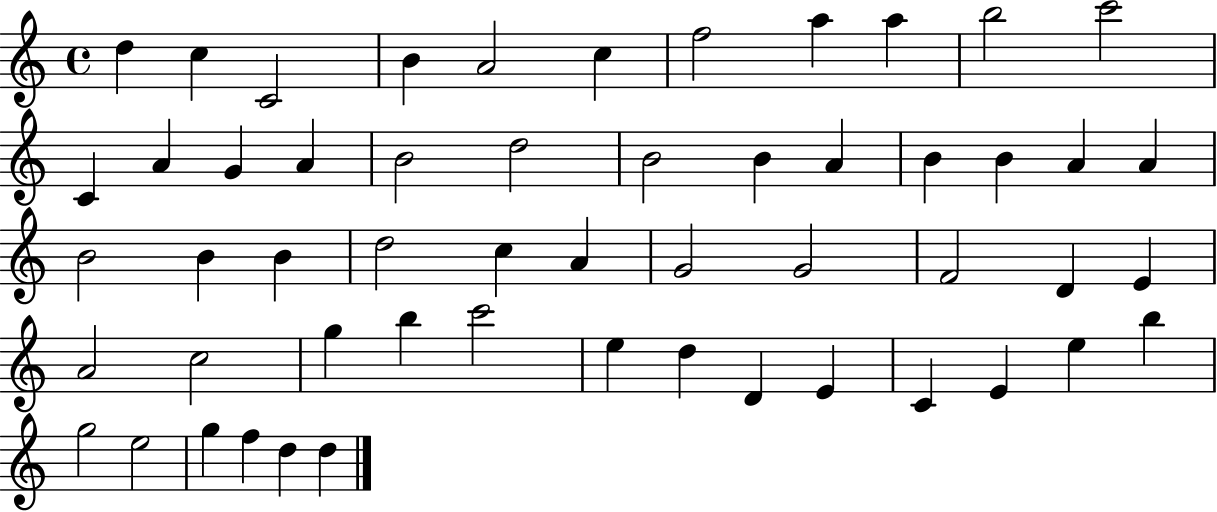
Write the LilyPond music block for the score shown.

{
  \clef treble
  \time 4/4
  \defaultTimeSignature
  \key c \major
  d''4 c''4 c'2 | b'4 a'2 c''4 | f''2 a''4 a''4 | b''2 c'''2 | \break c'4 a'4 g'4 a'4 | b'2 d''2 | b'2 b'4 a'4 | b'4 b'4 a'4 a'4 | \break b'2 b'4 b'4 | d''2 c''4 a'4 | g'2 g'2 | f'2 d'4 e'4 | \break a'2 c''2 | g''4 b''4 c'''2 | e''4 d''4 d'4 e'4 | c'4 e'4 e''4 b''4 | \break g''2 e''2 | g''4 f''4 d''4 d''4 | \bar "|."
}